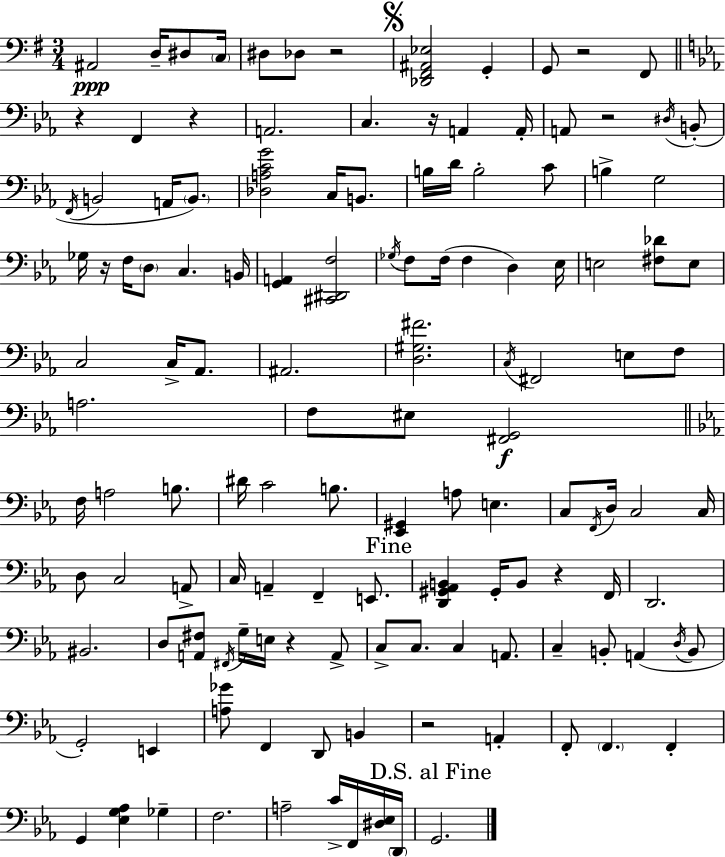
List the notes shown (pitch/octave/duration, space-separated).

A#2/h D3/s D#3/e C3/s D#3/e Db3/e R/h [Db2,F#2,A#2,Eb3]/h G2/q G2/e R/h F#2/e R/q F2/q R/q A2/h. C3/q. R/s A2/q A2/s A2/e R/h {D#3/s} B2/e {F2/s} B2/h A2/s B2/e. [Db3,A3,C4,G4]/h C3/s B2/e. B3/s D4/s B3/h C4/e B3/q G3/h Gb3/s R/s F3/s D3/e C3/q. B2/s [G2,A2]/q [C#2,D#2,F3]/h {Gb3/s} F3/e F3/s F3/q D3/q Eb3/s E3/h [F#3,Db4]/e E3/e C3/h C3/s Ab2/e. A#2/h. [D3,G#3,F#4]/h. {C3/s} F#2/h E3/e F3/e A3/h. F3/e E#3/e [F#2,G2]/h F3/s A3/h B3/e. D#4/s C4/h B3/e. [Eb2,G#2]/q A3/e E3/q. C3/e {F2/s} D3/s C3/h C3/s D3/e C3/h A2/e C3/s A2/q F2/q E2/e. [D2,G#2,Ab2,B2]/q G#2/s B2/e R/q F2/s D2/h. B#2/h. D3/e [A2,F#3]/e {F#2/s} G3/s E3/s R/q A2/e C3/e C3/e. C3/q A2/e. C3/q B2/e A2/q {D3/s} B2/e G2/h E2/q [A3,Gb4]/e F2/q D2/e B2/q R/h A2/q F2/e F2/q. F2/q G2/q [Eb3,G3,Ab3]/q Gb3/q F3/h. A3/h C4/s F2/s [D#3,Eb3]/s D2/s G2/h.